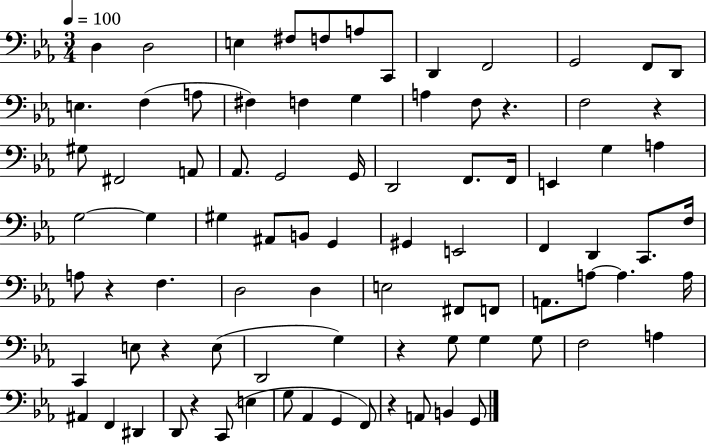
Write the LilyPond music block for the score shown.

{
  \clef bass
  \numericTimeSignature
  \time 3/4
  \key ees \major
  \tempo 4 = 100
  d4 d2 | e4 fis8 f8 a8 c,8 | d,4 f,2 | g,2 f,8 d,8 | \break e4. f4( a8 | fis4) f4 g4 | a4 f8 r4. | f2 r4 | \break gis8 fis,2 a,8 | aes,8. g,2 g,16 | d,2 f,8. f,16 | e,4 g4 a4 | \break g2~ g4 | gis4 ais,8 b,8 g,4 | gis,4 e,2 | f,4 d,4 c,8. f16 | \break a8 r4 f4. | d2 d4 | e2 fis,8 f,8 | a,8. a8~ a4. a16 | \break c,4 e8 r4 e8( | d,2 g4) | r4 g8 g4 g8 | f2 a4 | \break ais,4 f,4 dis,4 | d,8 r4 c,8( e4 | g8 aes,4 g,4 f,8) | r4 a,8 b,4 g,8 | \break \bar "|."
}